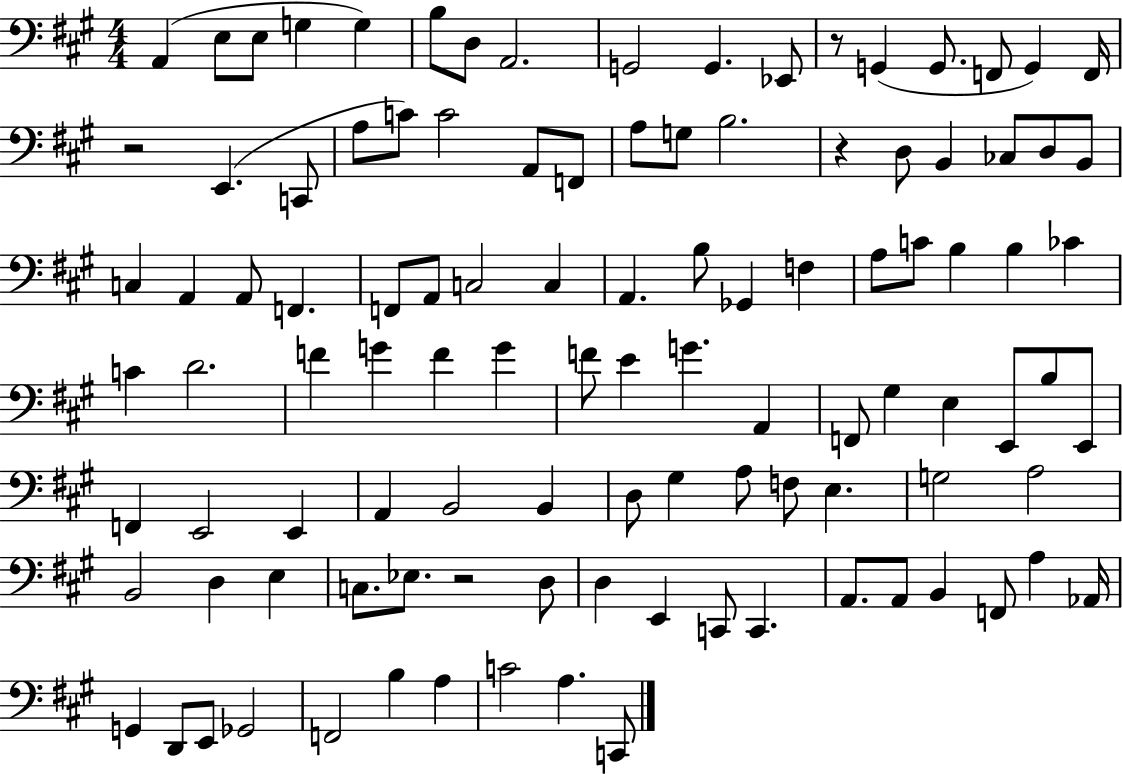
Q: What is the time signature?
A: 4/4